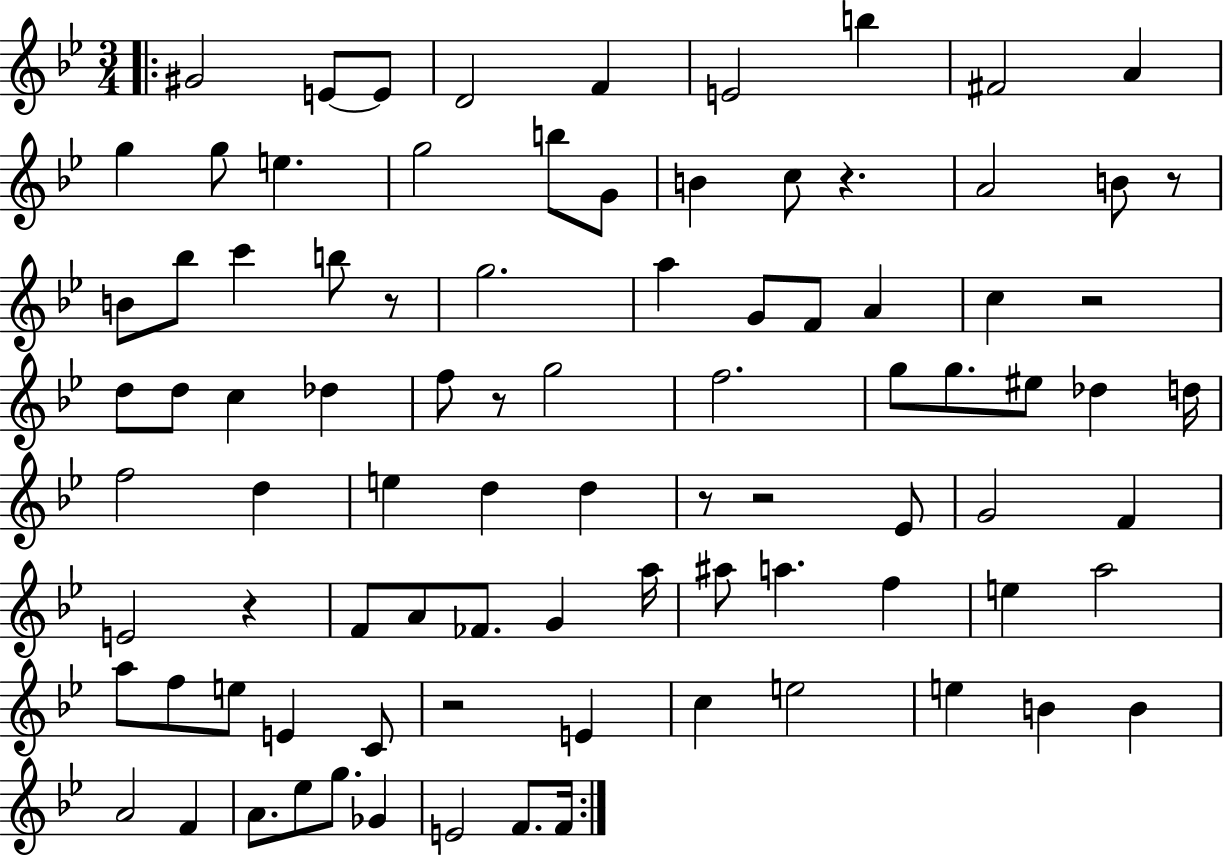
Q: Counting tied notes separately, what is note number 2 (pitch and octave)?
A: E4